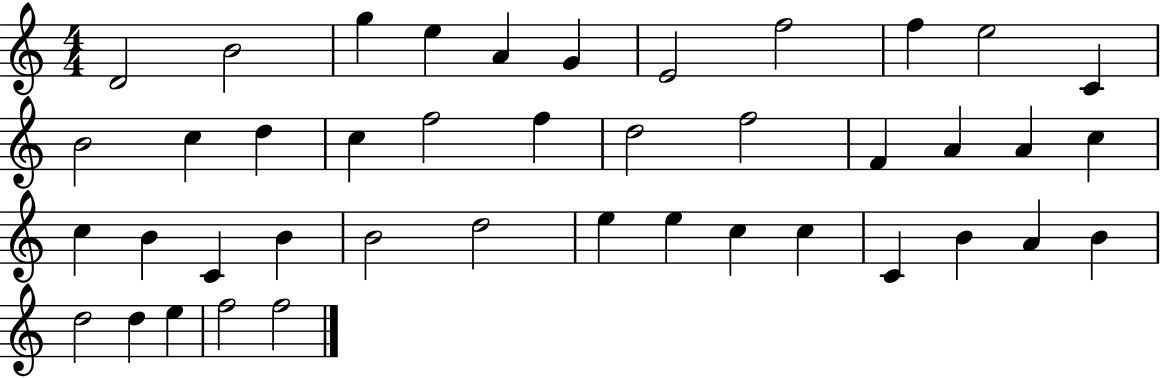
X:1
T:
M:4/4
L:1/8
K:C
D4 B4 | g2 e2 A2 G2 | E4 f4 | f2 e4 C2 |
B4 c2 d2 | c2 f4 f2 | d4 f4 | F2 A2 A2 c2 |
c2 B2 C2 B2 | B4 d4 | e2 e2 c2 c2 | C2 B2 A2 B2 |
d4 d2 e2 | f4 f4 |]